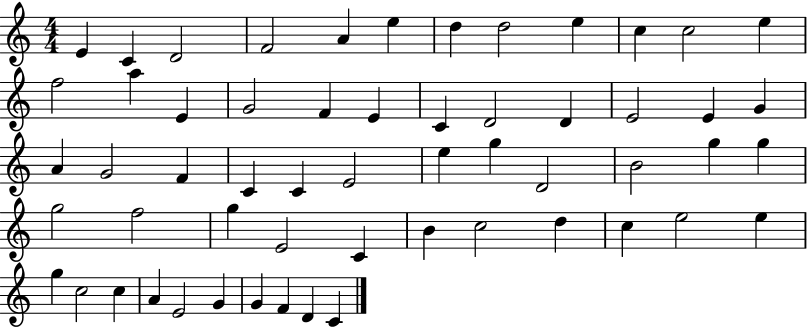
E4/q C4/q D4/h F4/h A4/q E5/q D5/q D5/h E5/q C5/q C5/h E5/q F5/h A5/q E4/q G4/h F4/q E4/q C4/q D4/h D4/q E4/h E4/q G4/q A4/q G4/h F4/q C4/q C4/q E4/h E5/q G5/q D4/h B4/h G5/q G5/q G5/h F5/h G5/q E4/h C4/q B4/q C5/h D5/q C5/q E5/h E5/q G5/q C5/h C5/q A4/q E4/h G4/q G4/q F4/q D4/q C4/q